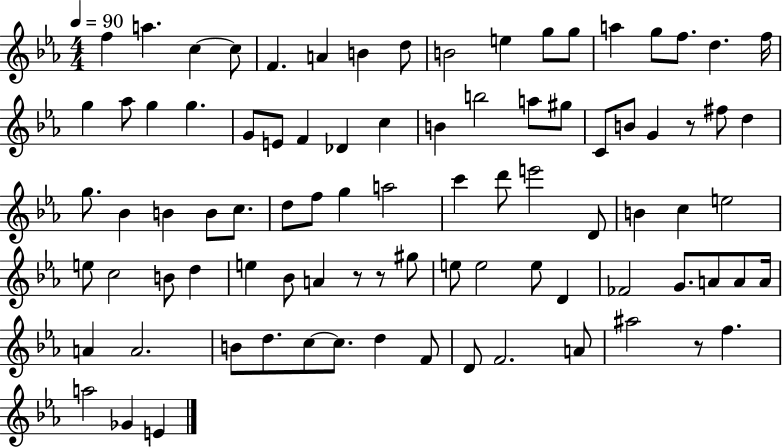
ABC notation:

X:1
T:
M:4/4
L:1/8
Q:1/4=90
K:Eb
f2 =a3 c2- c | F3 =A2 =B2 d | =B4 =e2 g g | =a2 g f3/2 d3 f/2 |
g2 a g2 g3 | G =E F2 _D2 c2 | =B2 =b4 =a ^g | C =B G2 z ^f d2 |
g3/2 B2 =B2 =B c3/2 | d f g2 =a4 | c'2 d' =e'4 D | =B2 c2 =e4 |
=e c4 =B d2 | =e2 B =A2 z z ^g | =e =e4 =e D2 | _F4 G3/2 =A =A =A/2 |
=A2 =A6 | =B d3/2 c- c3/2 d2 F | D F6 =A | ^a4 z f3 |
=a4 _G2 =E2 |]